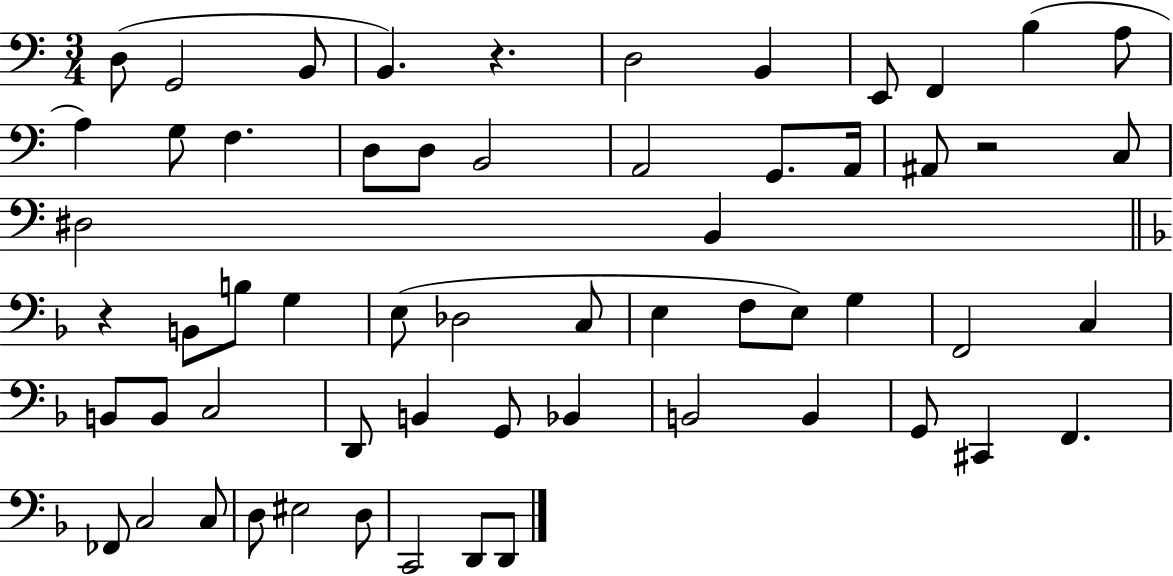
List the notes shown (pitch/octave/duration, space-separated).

D3/e G2/h B2/e B2/q. R/q. D3/h B2/q E2/e F2/q B3/q A3/e A3/q G3/e F3/q. D3/e D3/e B2/h A2/h G2/e. A2/s A#2/e R/h C3/e D#3/h B2/q R/q B2/e B3/e G3/q E3/e Db3/h C3/e E3/q F3/e E3/e G3/q F2/h C3/q B2/e B2/e C3/h D2/e B2/q G2/e Bb2/q B2/h B2/q G2/e C#2/q F2/q. Fb2/e C3/h C3/e D3/e E#3/h D3/e C2/h D2/e D2/e